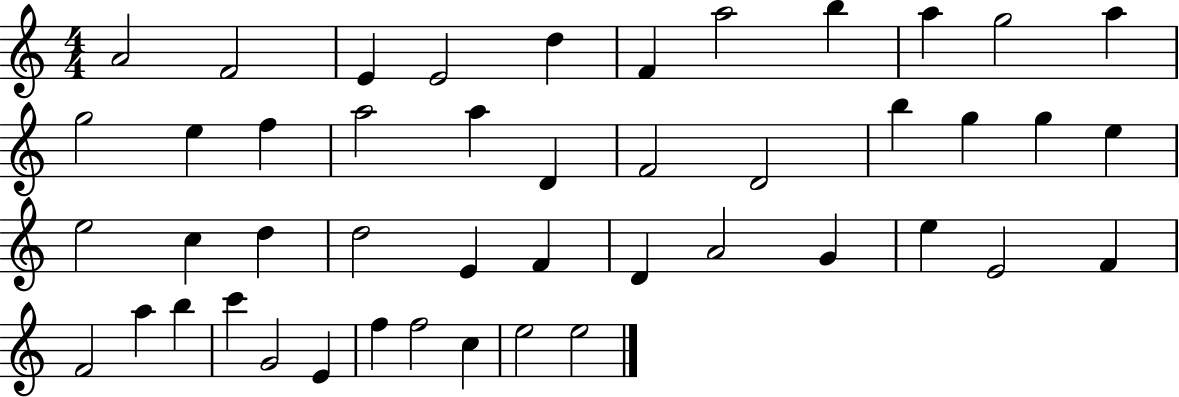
{
  \clef treble
  \numericTimeSignature
  \time 4/4
  \key c \major
  a'2 f'2 | e'4 e'2 d''4 | f'4 a''2 b''4 | a''4 g''2 a''4 | \break g''2 e''4 f''4 | a''2 a''4 d'4 | f'2 d'2 | b''4 g''4 g''4 e''4 | \break e''2 c''4 d''4 | d''2 e'4 f'4 | d'4 a'2 g'4 | e''4 e'2 f'4 | \break f'2 a''4 b''4 | c'''4 g'2 e'4 | f''4 f''2 c''4 | e''2 e''2 | \break \bar "|."
}